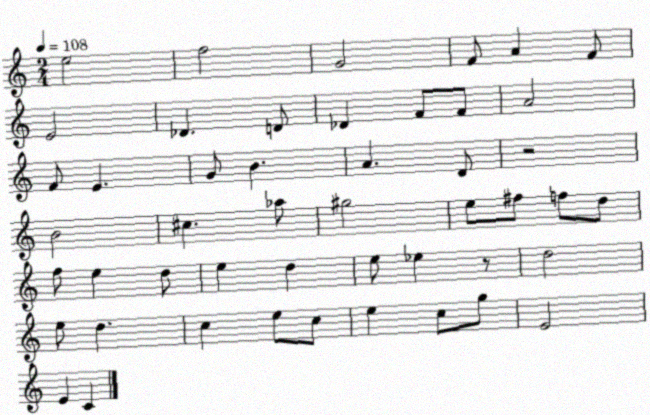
X:1
T:
M:2/4
L:1/8
Q:1/4=108
K:C
e4 | f4 | G4 | F A2 F |
E4 | _D3 =D | _D2 F F | A4 |
F E3 | G B3 | A3 D | z4 |
B4 | ^c3 _a | ^g4 | e ^f =f d |
f e2 d | e2 d2 | e _e2 z | d4 |
e d3 | c2 e c | e2 c g | E4 |
E2 C2 |]